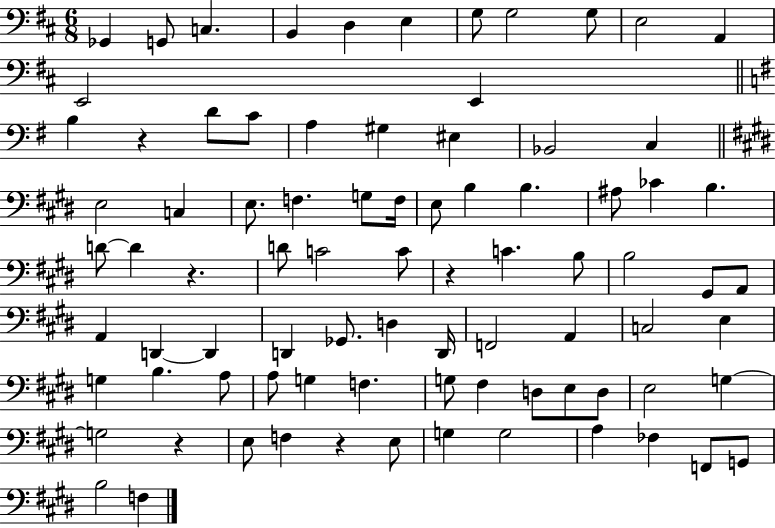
Gb2/q G2/e C3/q. B2/q D3/q E3/q G3/e G3/h G3/e E3/h A2/q E2/h E2/q B3/q R/q D4/e C4/e A3/q G#3/q E#3/q Bb2/h C3/q E3/h C3/q E3/e. F3/q. G3/e F3/s E3/e B3/q B3/q. A#3/e Cb4/q B3/q. D4/e D4/q R/q. D4/e C4/h C4/e R/q C4/q. B3/e B3/h G#2/e A2/e A2/q D2/q D2/q D2/q Gb2/e. D3/q D2/s F2/h A2/q C3/h E3/q G3/q B3/q. A3/e A3/e G3/q F3/q. G3/e F#3/q D3/e E3/e D3/e E3/h G3/q G3/h R/q E3/e F3/q R/q E3/e G3/q G3/h A3/q Fb3/q F2/e G2/e B3/h F3/q